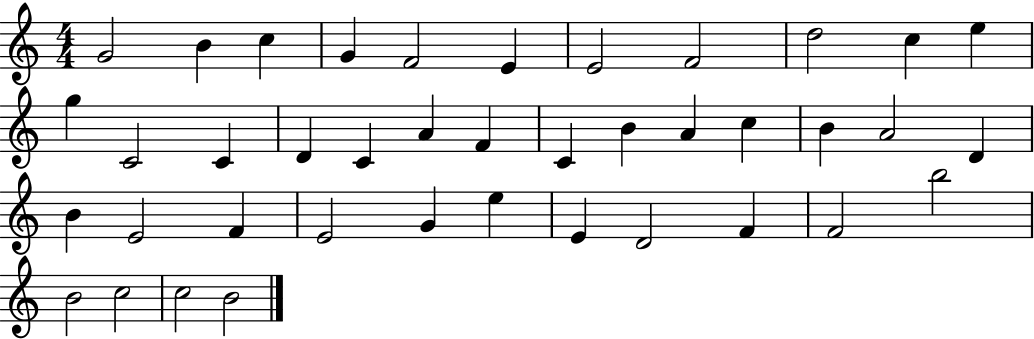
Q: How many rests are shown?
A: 0